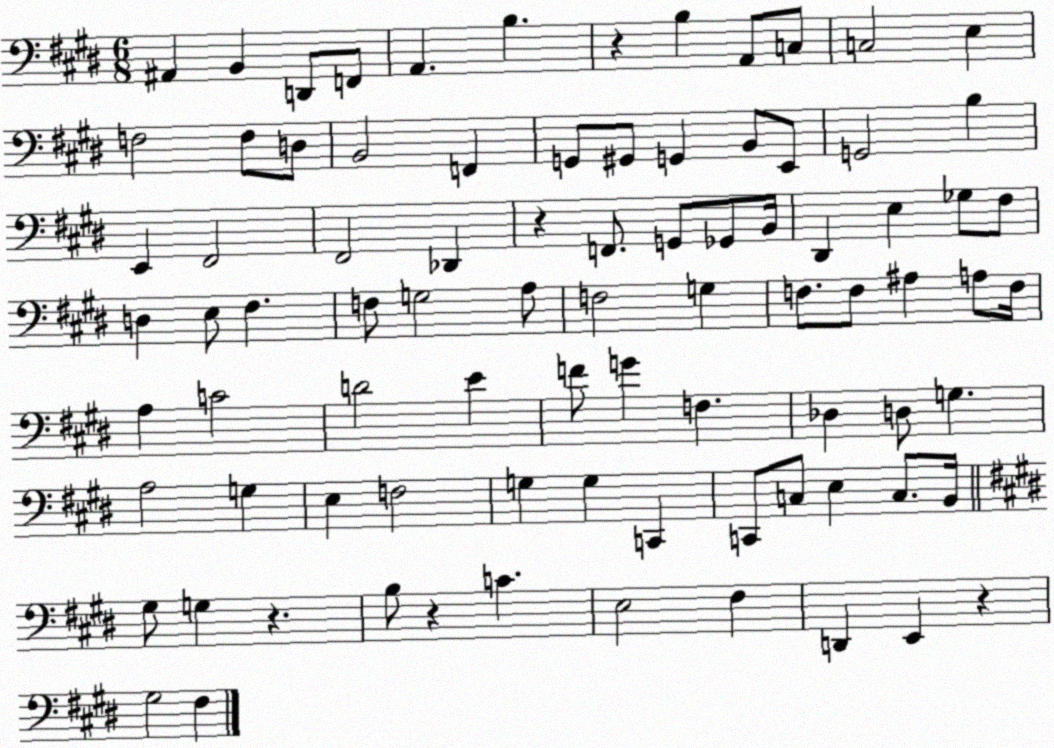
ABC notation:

X:1
T:
M:6/8
L:1/8
K:E clef=bass
^A,,2 B,,2 =D,, =F,, | A,,3 B,3 | z2 B,2 A,, =C, | =C,4 E,2 |
=F,4 =F, =D, | B,,4 =F,,2 | =G,, ^G,, =G,,2 B,, E,, | =G,,4 B,2 |
E,,2 F,,4 | F,,4 _D,,2 | z2 =F,,3/2 =G,, _G,, B,,/2 | D,,2 E,2 _G, F, |
=D,2 E, F,3 | =F, =G,4 A, | =F,4 =G,2 | =F,3/2 =F, ^A,2 =A, =F,/2 |
A,2 =C4 | =D4 E2 | =F =G2 =F,3 | _D,2 =D, =G,3 |
A,4 =G,2 | E,2 =F,4 | =G,2 =G,2 =C,,2 | =C,, =C, E,2 =C,3/2 B,,/2 ||
K:E clef=bass
G, =G,2 z3 | B, z2 =C3 | E,4 F,2 | =D,,2 E,,2 z2 |
G,4 F,2 |]